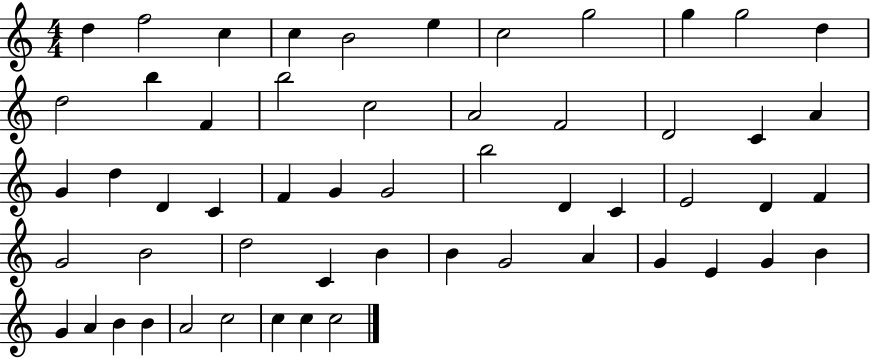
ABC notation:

X:1
T:
M:4/4
L:1/8
K:C
d2 f4 c2 | c2 B4 e2 | c4 g4 | g2 g4 d2 |
d4 b2 F2 | b4 c4 | A4 F4 | D4 C2 A2 |
G2 d2 D2 C2 | F2 G2 G4 | b4 D2 C2 | E4 D2 F2 |
G4 B4 | d4 C2 B2 | B2 G4 A2 | G2 E2 G2 B2 |
G2 A2 B2 B2 | A4 c4 | c2 c2 c4 |]